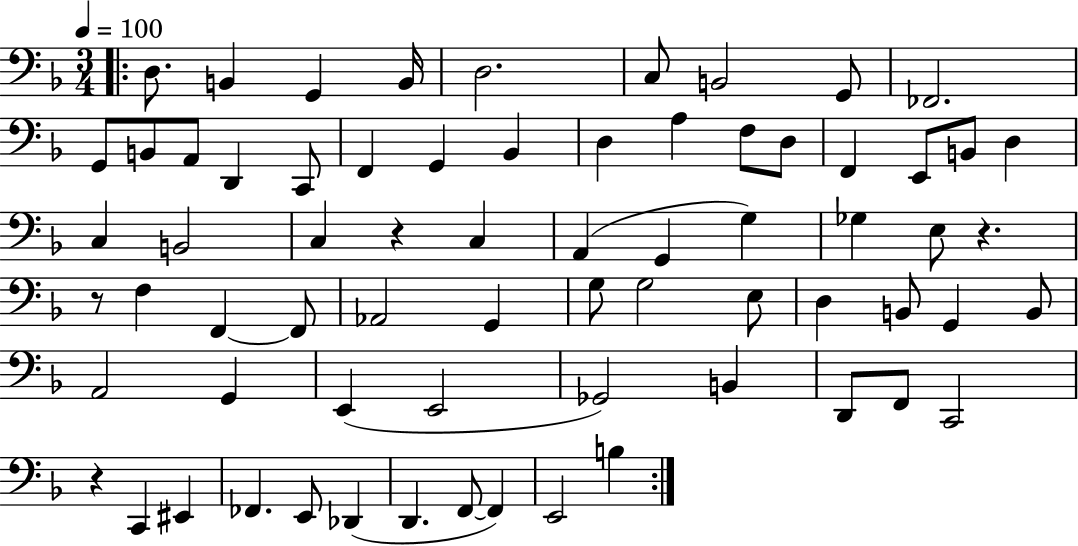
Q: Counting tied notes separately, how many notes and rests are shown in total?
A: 69